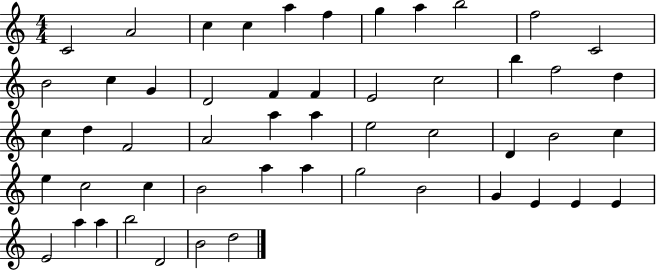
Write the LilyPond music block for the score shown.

{
  \clef treble
  \numericTimeSignature
  \time 4/4
  \key c \major
  c'2 a'2 | c''4 c''4 a''4 f''4 | g''4 a''4 b''2 | f''2 c'2 | \break b'2 c''4 g'4 | d'2 f'4 f'4 | e'2 c''2 | b''4 f''2 d''4 | \break c''4 d''4 f'2 | a'2 a''4 a''4 | e''2 c''2 | d'4 b'2 c''4 | \break e''4 c''2 c''4 | b'2 a''4 a''4 | g''2 b'2 | g'4 e'4 e'4 e'4 | \break e'2 a''4 a''4 | b''2 d'2 | b'2 d''2 | \bar "|."
}